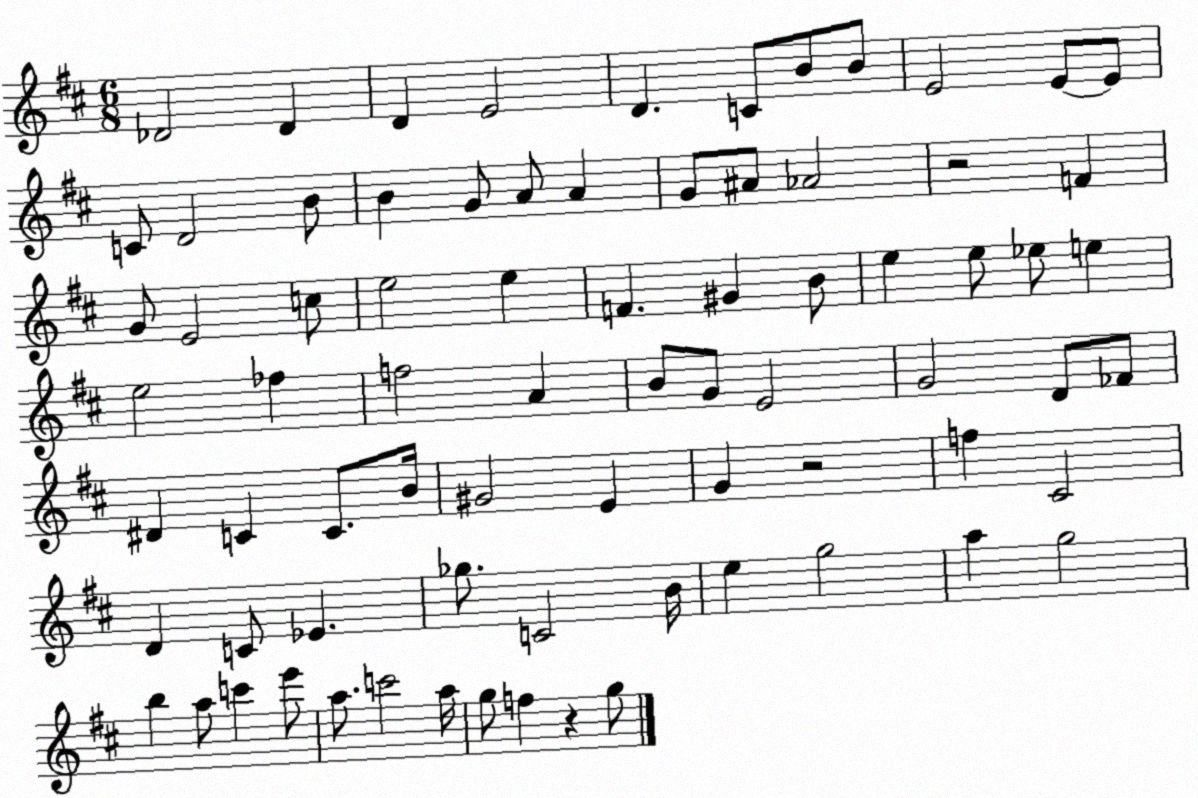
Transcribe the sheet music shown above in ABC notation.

X:1
T:
M:6/8
L:1/8
K:D
_D4 _D2 | D2 E4 | D3 =C B B | E4 E- E |
=C D4 B | B2 G A A2 | G ^A _A4 | z4 =F2 |
G E4 =c | e4 e2 | =F3 ^G2 B | e2 e _e =e2 |
e4 _f2 | =f4 A2 | B G E4 | G4 D _F |
^D2 =C2 =C3/2 B/2 | ^G4 E2 | G2 z4 | =f2 C4 |
D2 =C _E3 | _g3/2 =C4 B/2 | e2 g4 | a2 g4 |
b2 a =c'2 e' | a3/2 =c'4 a/2 | g =f2 z2 g |]